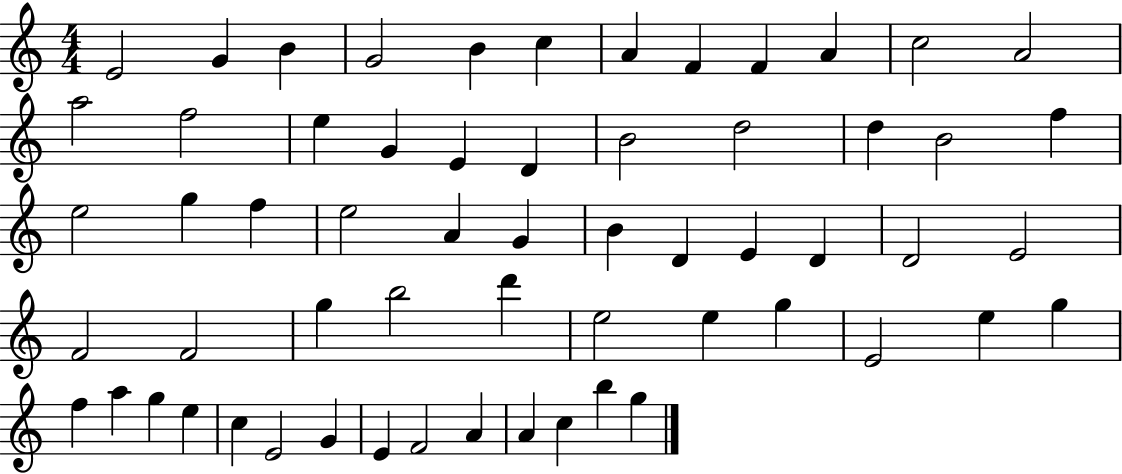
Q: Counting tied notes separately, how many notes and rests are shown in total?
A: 60